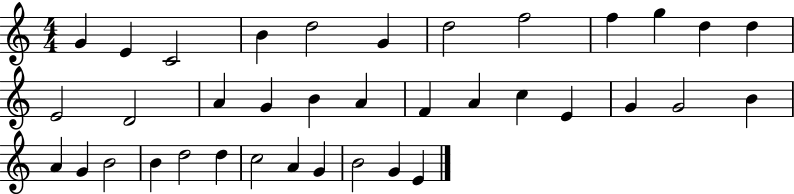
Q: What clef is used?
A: treble